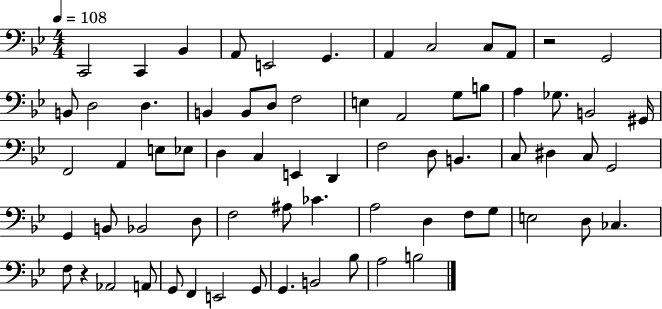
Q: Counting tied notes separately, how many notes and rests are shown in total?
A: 69